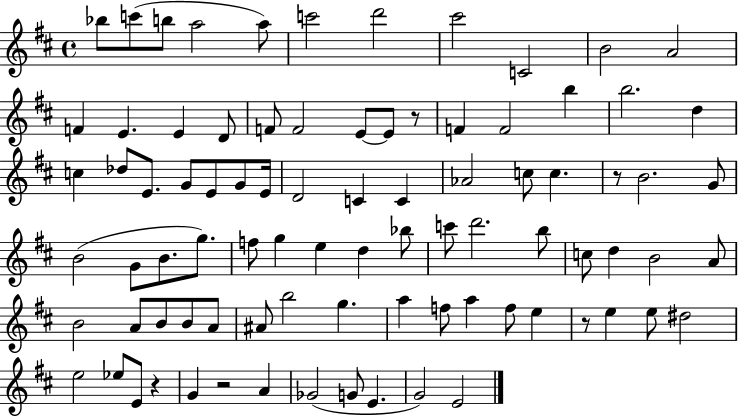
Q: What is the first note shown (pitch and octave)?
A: Bb5